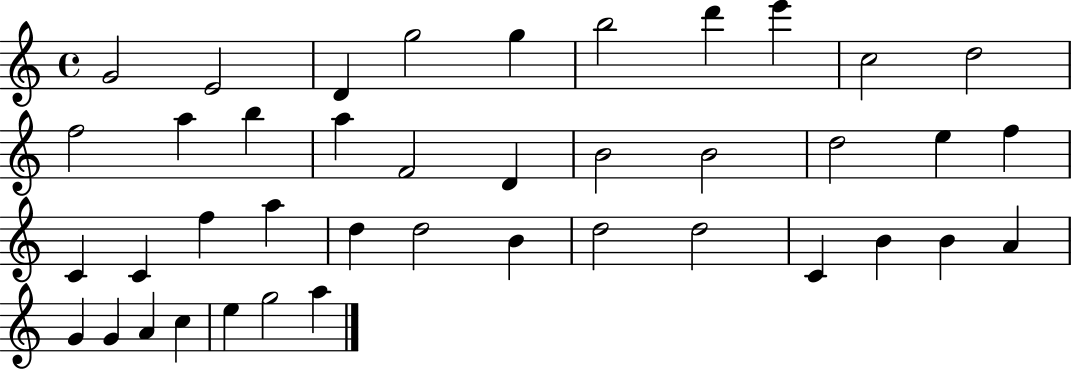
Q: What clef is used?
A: treble